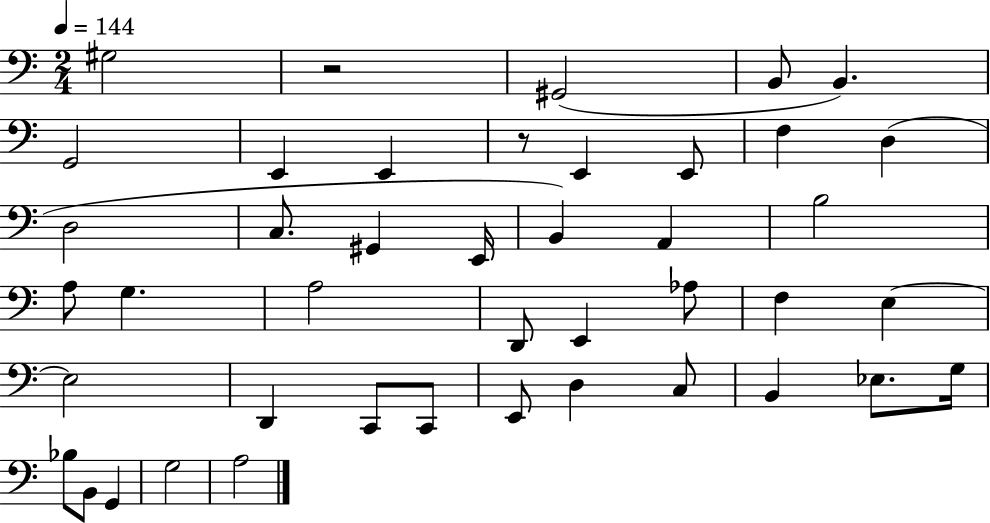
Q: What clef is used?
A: bass